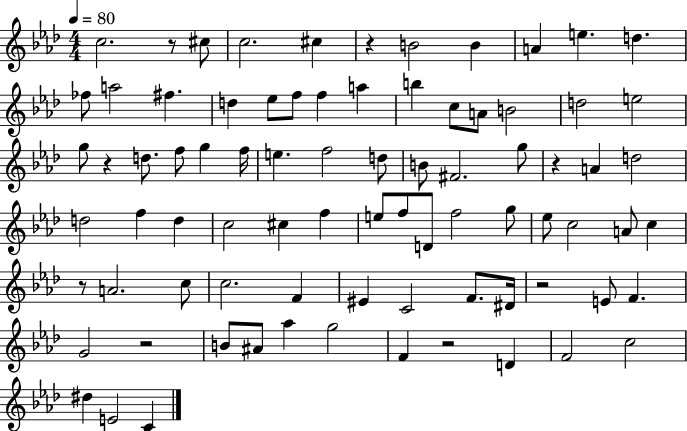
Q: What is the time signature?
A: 4/4